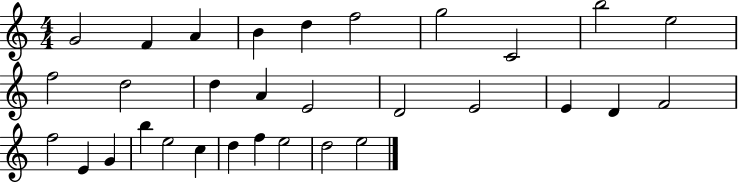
G4/h F4/q A4/q B4/q D5/q F5/h G5/h C4/h B5/h E5/h F5/h D5/h D5/q A4/q E4/h D4/h E4/h E4/q D4/q F4/h F5/h E4/q G4/q B5/q E5/h C5/q D5/q F5/q E5/h D5/h E5/h